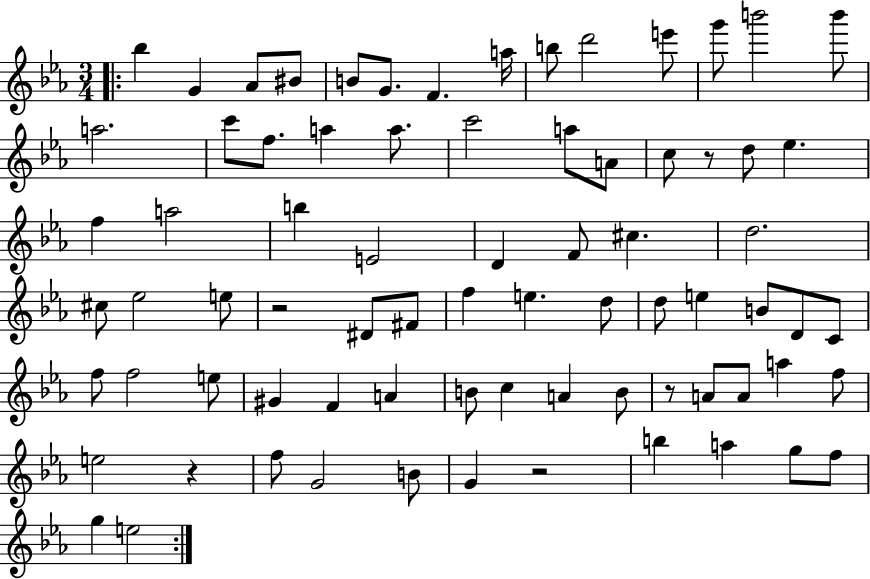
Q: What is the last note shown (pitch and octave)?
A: E5